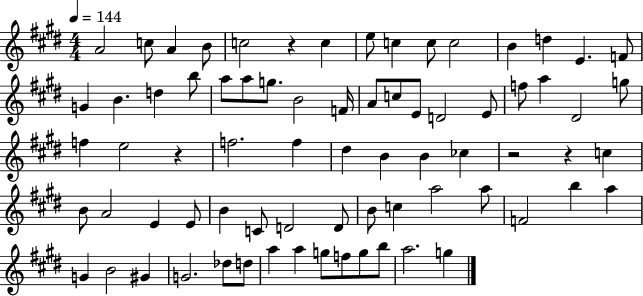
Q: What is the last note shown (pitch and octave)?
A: G5